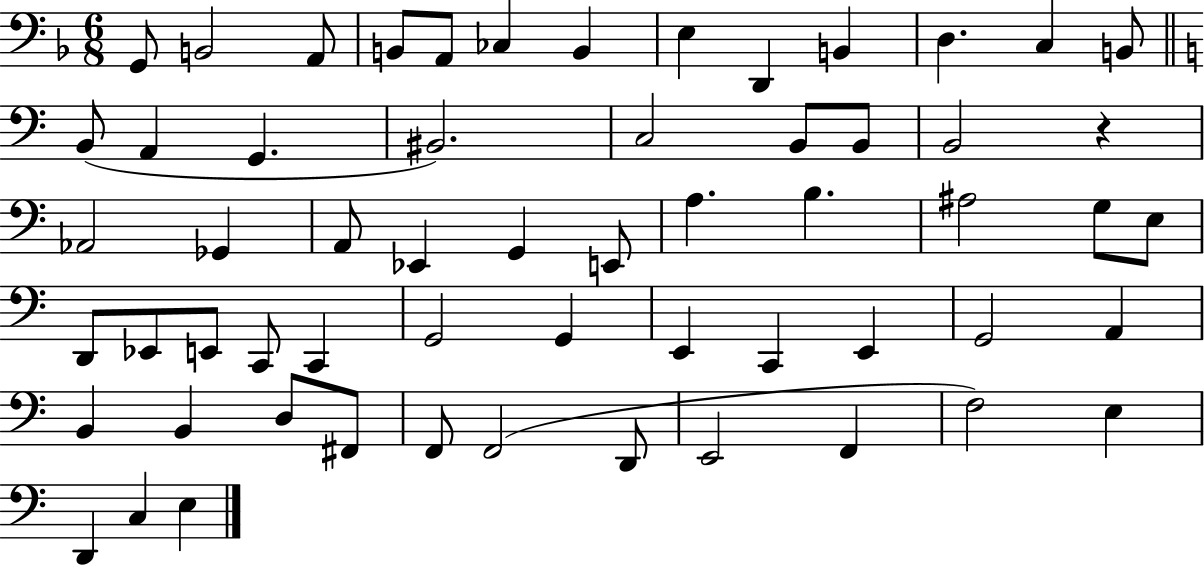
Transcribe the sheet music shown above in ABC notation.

X:1
T:
M:6/8
L:1/8
K:F clef=bass
G,, =B,,4 A,, | =B,, A,, _C,2 =B,,2 | E,2 D,,2 =B,,2 | D,3 C,2 =B,, ||
K:C clef=bass
(B,, A,,2 G,,3 | ^B,,6) | C,4 B,, B,, | B,,4 z2 |
_A,,4 _G,,2 | A,, _E,,2 G,,2 =E,, | A,3 B,3 | ^A,4 G, E, |
D,, _E,, =E,, C,, C,,2 | G,,4 G,,2 | E,,2 C,,2 E,,2 | G,,4 A,,2 |
B,,2 B,,2 D, ^F,, | F,, (F,,4 D,, | E,,4 F,,2 | F,4) E,2 |
D,,2 C,2 E,2 |]